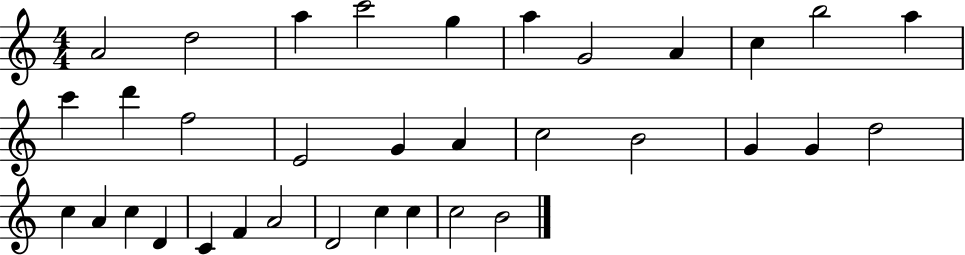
A4/h D5/h A5/q C6/h G5/q A5/q G4/h A4/q C5/q B5/h A5/q C6/q D6/q F5/h E4/h G4/q A4/q C5/h B4/h G4/q G4/q D5/h C5/q A4/q C5/q D4/q C4/q F4/q A4/h D4/h C5/q C5/q C5/h B4/h